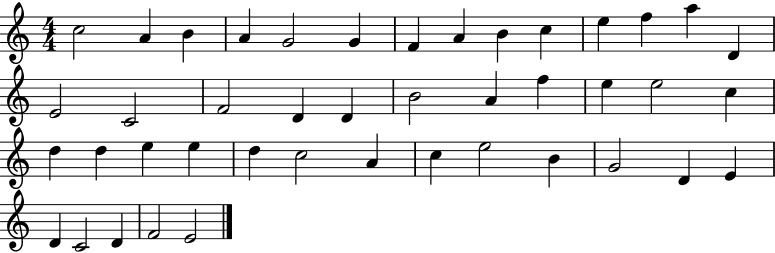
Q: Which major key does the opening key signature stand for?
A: C major